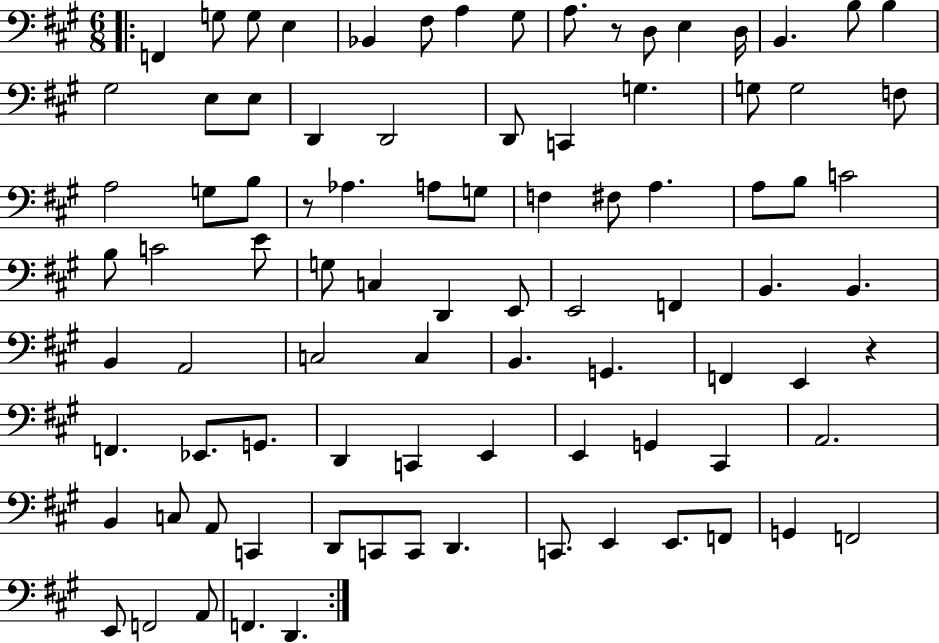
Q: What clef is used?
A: bass